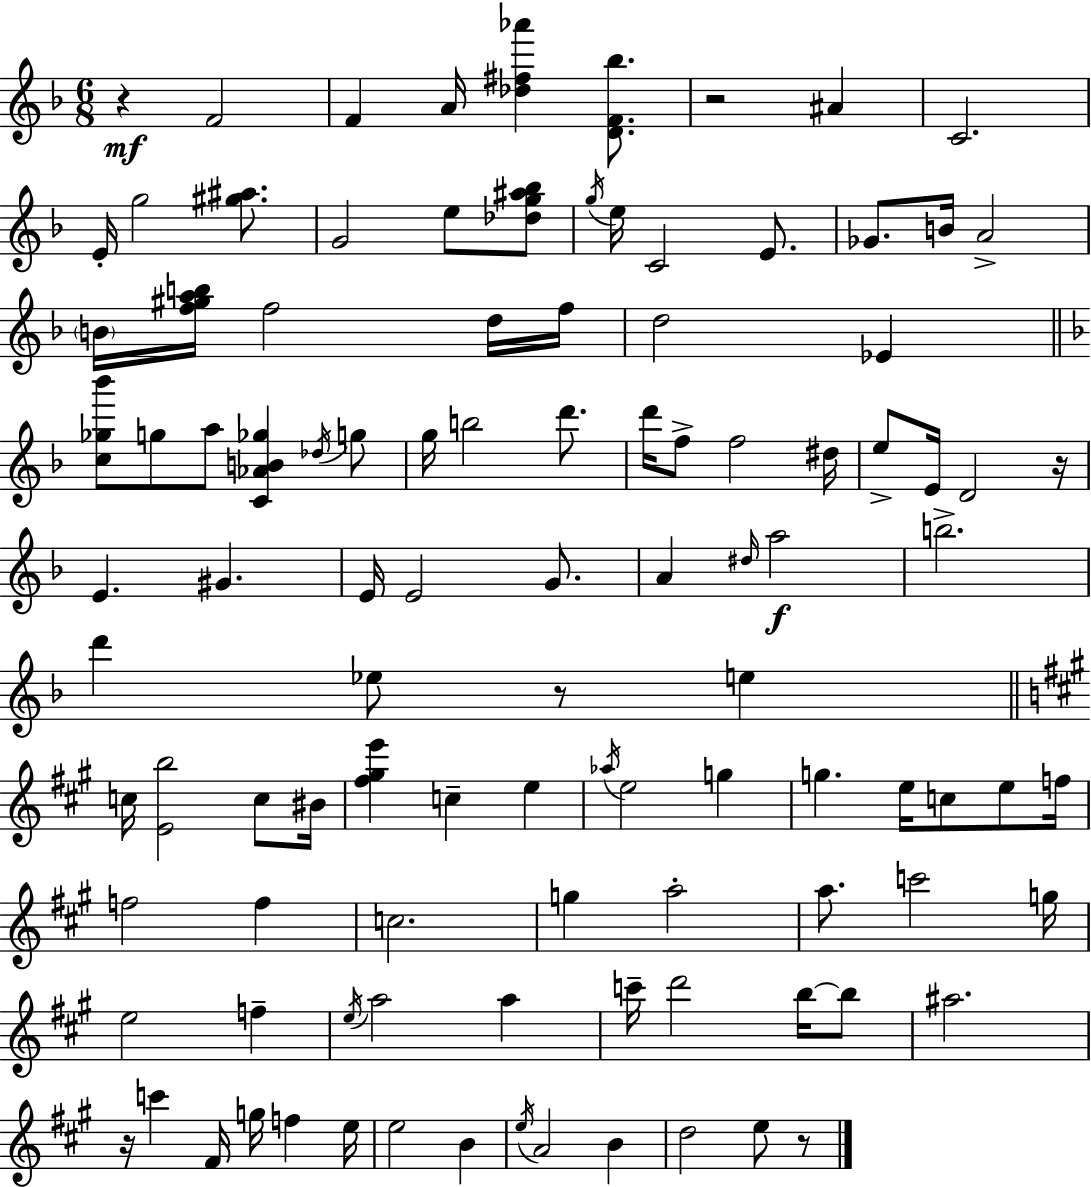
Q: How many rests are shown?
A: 6